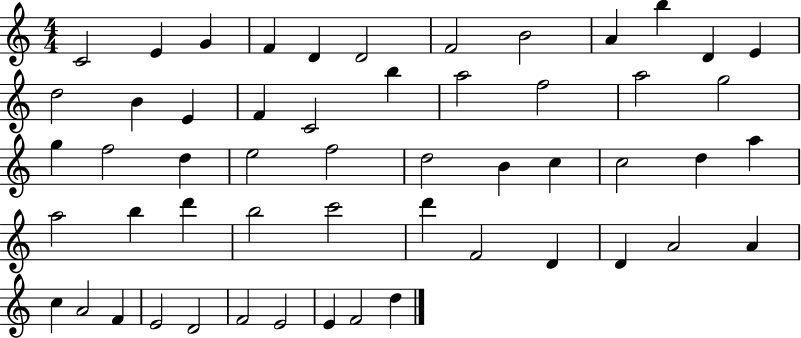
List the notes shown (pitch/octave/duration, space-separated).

C4/h E4/q G4/q F4/q D4/q D4/h F4/h B4/h A4/q B5/q D4/q E4/q D5/h B4/q E4/q F4/q C4/h B5/q A5/h F5/h A5/h G5/h G5/q F5/h D5/q E5/h F5/h D5/h B4/q C5/q C5/h D5/q A5/q A5/h B5/q D6/q B5/h C6/h D6/q F4/h D4/q D4/q A4/h A4/q C5/q A4/h F4/q E4/h D4/h F4/h E4/h E4/q F4/h D5/q